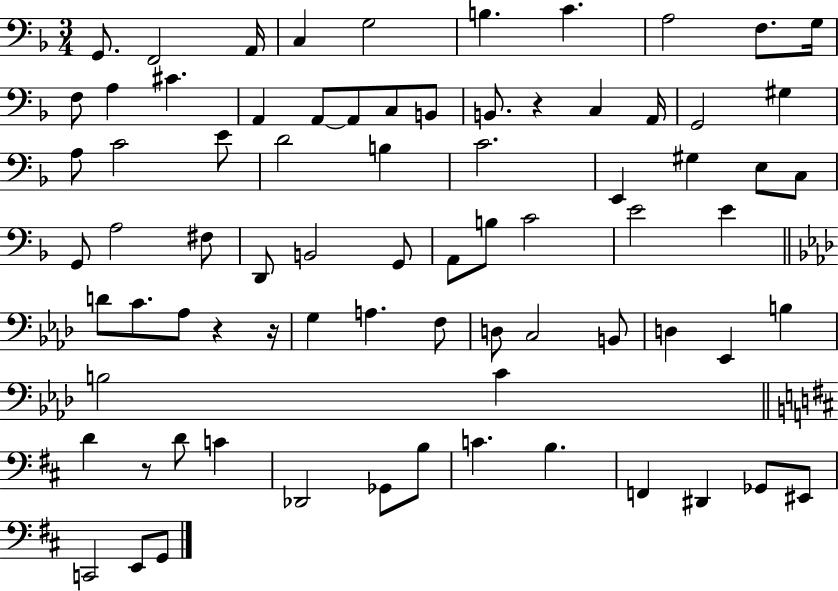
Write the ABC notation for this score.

X:1
T:
M:3/4
L:1/8
K:F clef=bass
G,,3/2 F,,4 A,,/2 | C,2 G,4 | =B,3 C3 | A,4 F,3/2 G,/2 |
F, A,2 ^C3 | A,,2 A,,- A,, C, =B,, | =B,,3/2 z2 C,2 A,,/2 | G,,4 ^G,2 |
A, C4 E | D4 =B,2 | C6 | E,,2 ^G,2 E, C, |
G,, A,4 ^F, | D,, =B,,4 G,, | A,, =B, C4 | E4 E2 ||
K:Ab clef=bass
=D C3/2 A, z2 z/2 | G,2 =A,3 F, | =D, C,4 =B,, | =D,2 E,,2 =B,2 |
=B,4 C2 ||
K:D clef=bass
D2 z D =C2 | _D,,4 _G,, B, | =C3 B,3 | =F,,2 ^D,,2 _G,, ^E,, |
=C,,4 E,, G,, |]